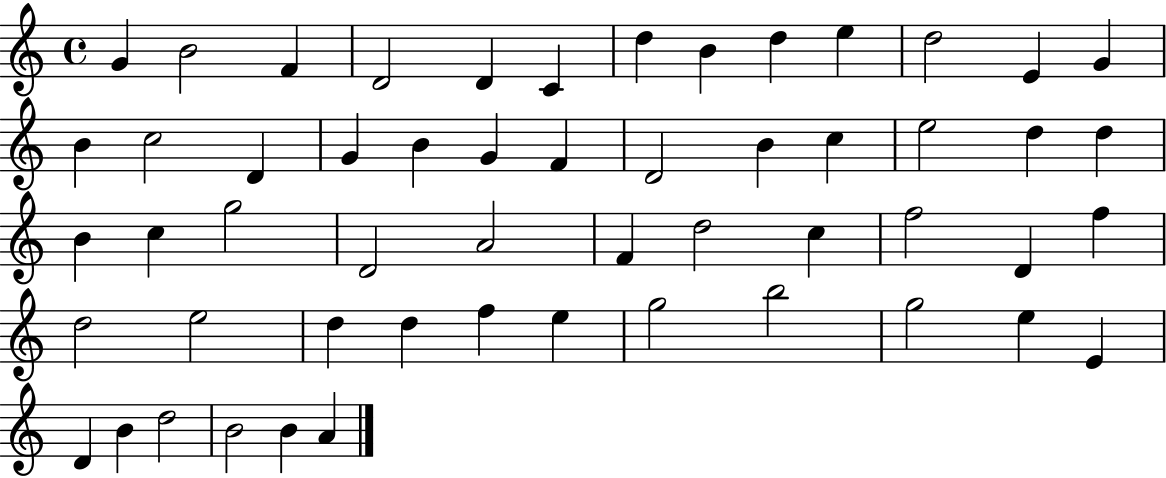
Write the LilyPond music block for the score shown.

{
  \clef treble
  \time 4/4
  \defaultTimeSignature
  \key c \major
  g'4 b'2 f'4 | d'2 d'4 c'4 | d''4 b'4 d''4 e''4 | d''2 e'4 g'4 | \break b'4 c''2 d'4 | g'4 b'4 g'4 f'4 | d'2 b'4 c''4 | e''2 d''4 d''4 | \break b'4 c''4 g''2 | d'2 a'2 | f'4 d''2 c''4 | f''2 d'4 f''4 | \break d''2 e''2 | d''4 d''4 f''4 e''4 | g''2 b''2 | g''2 e''4 e'4 | \break d'4 b'4 d''2 | b'2 b'4 a'4 | \bar "|."
}